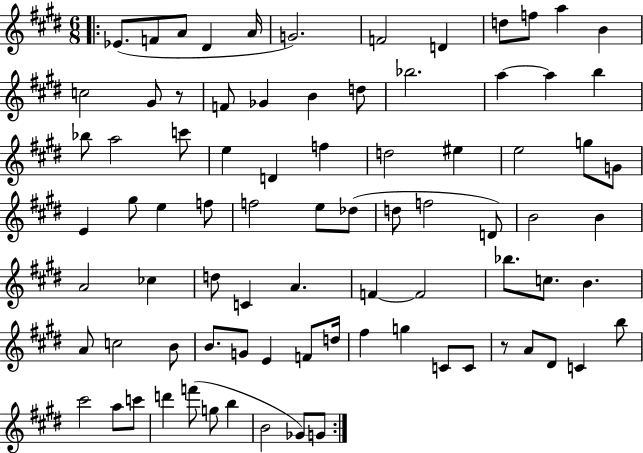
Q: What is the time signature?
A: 6/8